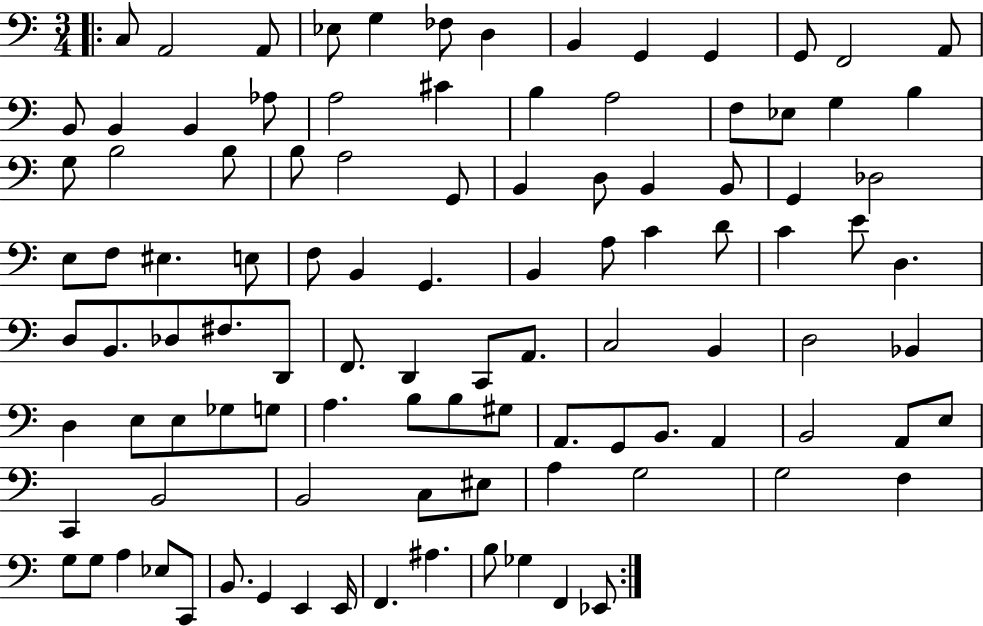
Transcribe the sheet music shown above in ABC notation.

X:1
T:
M:3/4
L:1/8
K:C clef=bass
|: C, A,,4 A,, | _E, G,2 _F, D,2 | B,,2 G,,2 G,,2 | G,, F,,4 A,, |
B,, B,,2 B,,2 _A, | A,4 ^C2 | B,2 A,4 | F, _E, G,2 B,2 |
G, B,4 B, | B, A,4 G,, | B,,2 D, B,,2 B,, | G,,2 _D,4 |
E, F, ^E,3 =E, | F, B,,2 G,,3 | B,,2 A, C2 D | C2 E D,3 |
D, B,,3/2 _D, ^F,3/2 =D,, | F,,3/2 D,,2 C,, A,,3/2 | C,4 B,,2 | D,4 _B,,2 |
D,2 E, E, _G, =G, | A,3 B, B, ^G, | A,,3/2 G,, B,,3/2 A,,2 | B,,4 A,, E, |
C,,2 B,,4 | B,,4 C, ^E, | A,2 G,4 | G,4 F,2 |
G, G, A,2 _E, C,, | B,,3/2 G,,2 E,,2 E,,/2 | F,,3 ^A,3 | B, _G,2 F,,2 _E,, :|